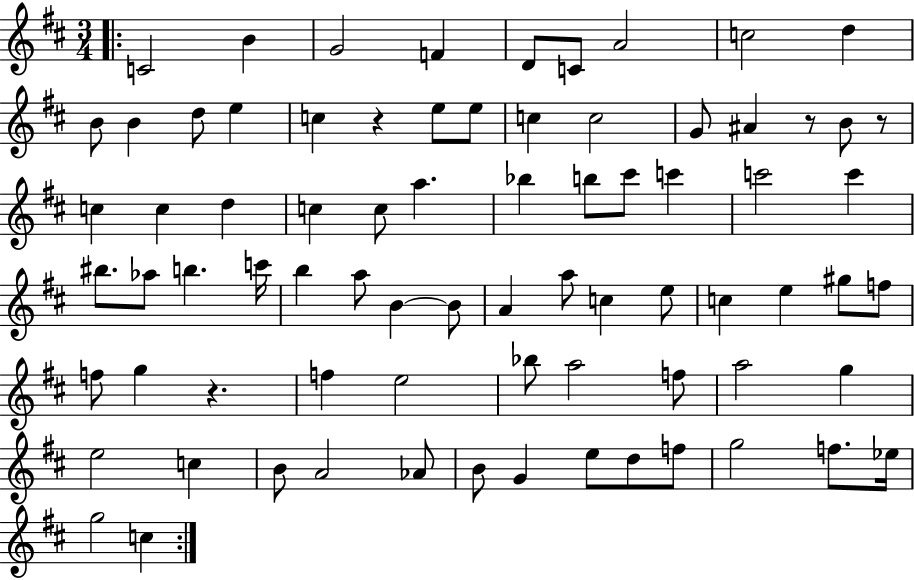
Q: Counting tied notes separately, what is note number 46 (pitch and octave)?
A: C5